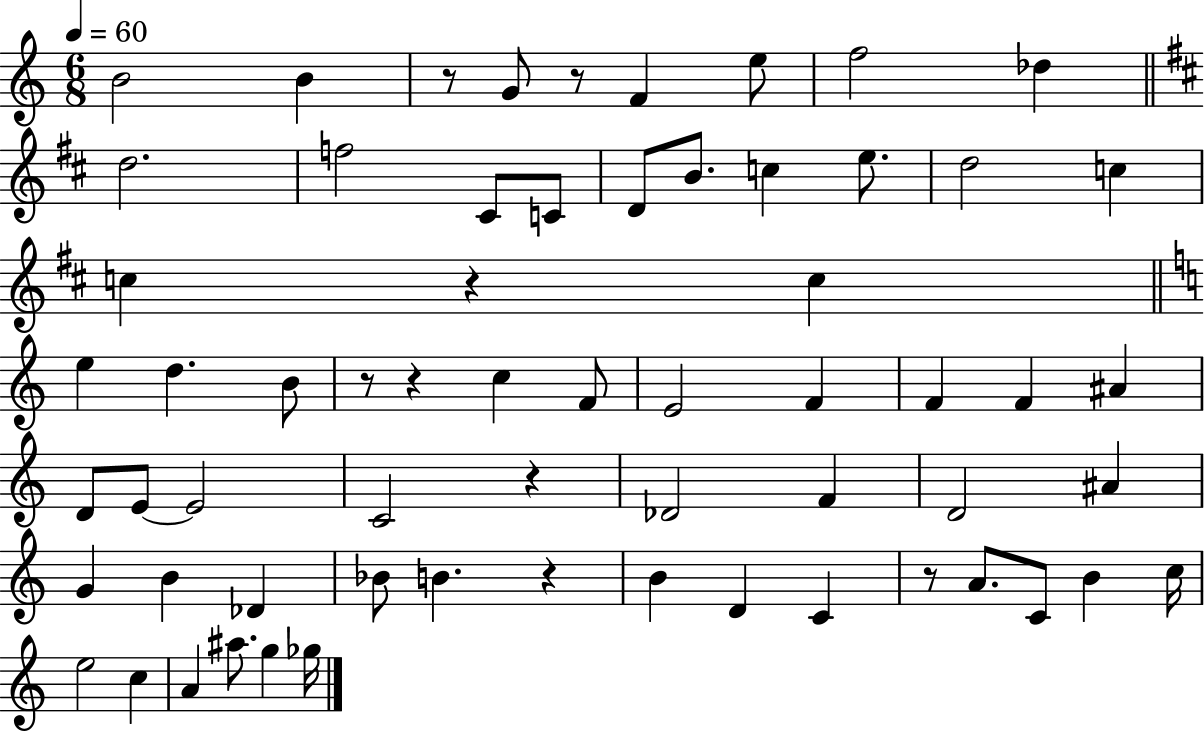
B4/h B4/q R/e G4/e R/e F4/q E5/e F5/h Db5/q D5/h. F5/h C#4/e C4/e D4/e B4/e. C5/q E5/e. D5/h C5/q C5/q R/q C5/q E5/q D5/q. B4/e R/e R/q C5/q F4/e E4/h F4/q F4/q F4/q A#4/q D4/e E4/e E4/h C4/h R/q Db4/h F4/q D4/h A#4/q G4/q B4/q Db4/q Bb4/e B4/q. R/q B4/q D4/q C4/q R/e A4/e. C4/e B4/q C5/s E5/h C5/q A4/q A#5/e. G5/q Gb5/s